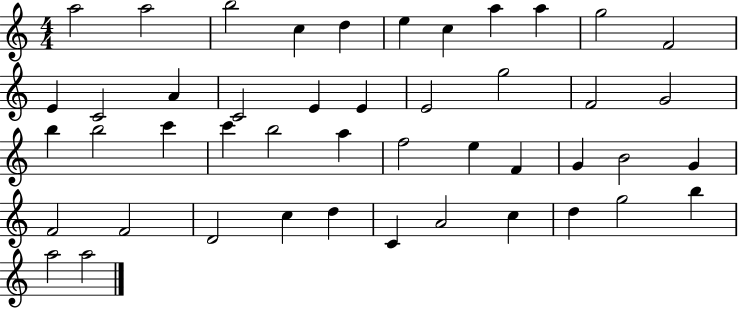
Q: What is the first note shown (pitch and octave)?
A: A5